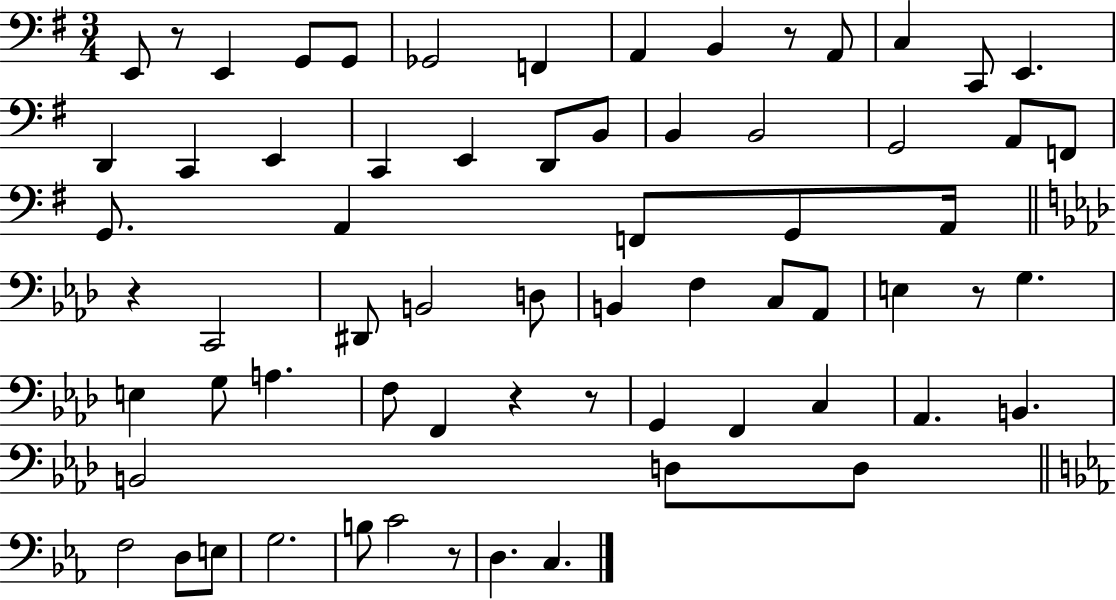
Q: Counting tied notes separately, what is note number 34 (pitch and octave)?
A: B2